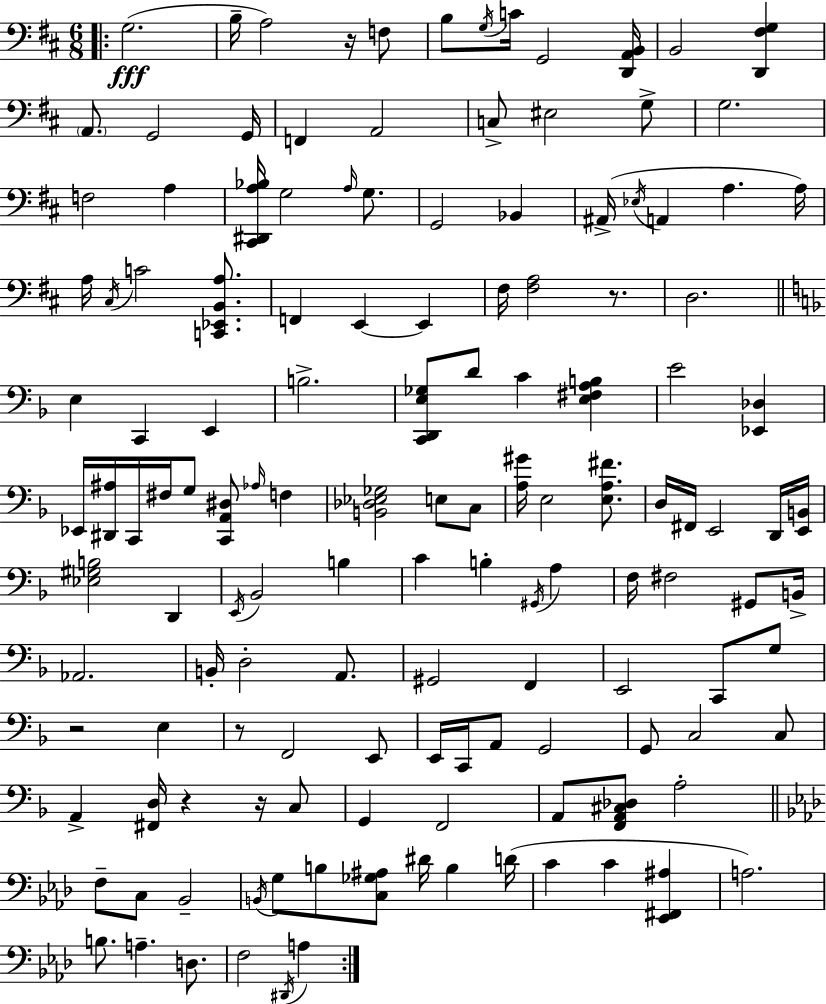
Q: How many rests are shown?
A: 6